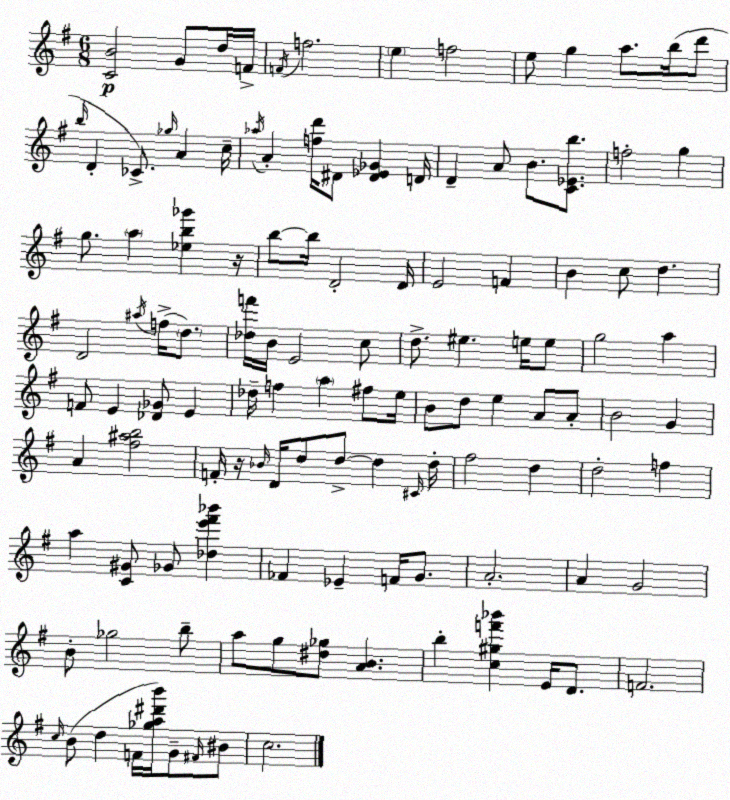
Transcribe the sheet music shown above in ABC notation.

X:1
T:
M:6/8
L:1/8
K:G
!p![CB]4 G d/2 !accent!=F/2 | {/=F/2} =f6 | e2 =f4 | e g2 a3/2 (b/2 d' |
{b/2} .D2 !accent!_C3/2) {_g/2} A2 !tenuto!=c/2 | {/_a/2} .=A2 [=fd']/2 ^D [^D_E_G]2 =D/2 | !tenuto!D2 A B3/2 [C_Eb]3/2 | .=f4 g2 |
g3/2 a2 [_eb_g']2 z/2 | b- b/2 .D4 D/2 | E4 =F2 | B2 c d3 |
D4 {/^a/2} (!accent!=f/2 d3/2) | [_d=f']/2 B/2 E4 c | !accent!d3/2 ^e3 =e/2 =e | g4 a2 |
=F E2 [_D_G] E2 | !tenuto!_d/2 =f2 a2 ^f e/2 | B d e2 A .A | B4 G2 |
A2 [f^ab]4 | .=F/2 z/2 {_B/2} D/2 d !accent!d- d2 {^C/2} .d/2 | f4 d2 | .d4 =f2 |
a2 [C^G] _G [_de'f'_b']2 | _F2 !tenuto!_E2 =F/2 G3/2 | .A6 | A2 G4 |
.B _g4 !tenuto!b | a g [^d_g] [AB]3 | .b2 [c^g=f'_b']2 E/2 D3/2 | =F6 |
{c/2} (B d2 =F/2 [_ga^d'b']/2) !tenuto!=G {^F/2} ^B | c6 |]